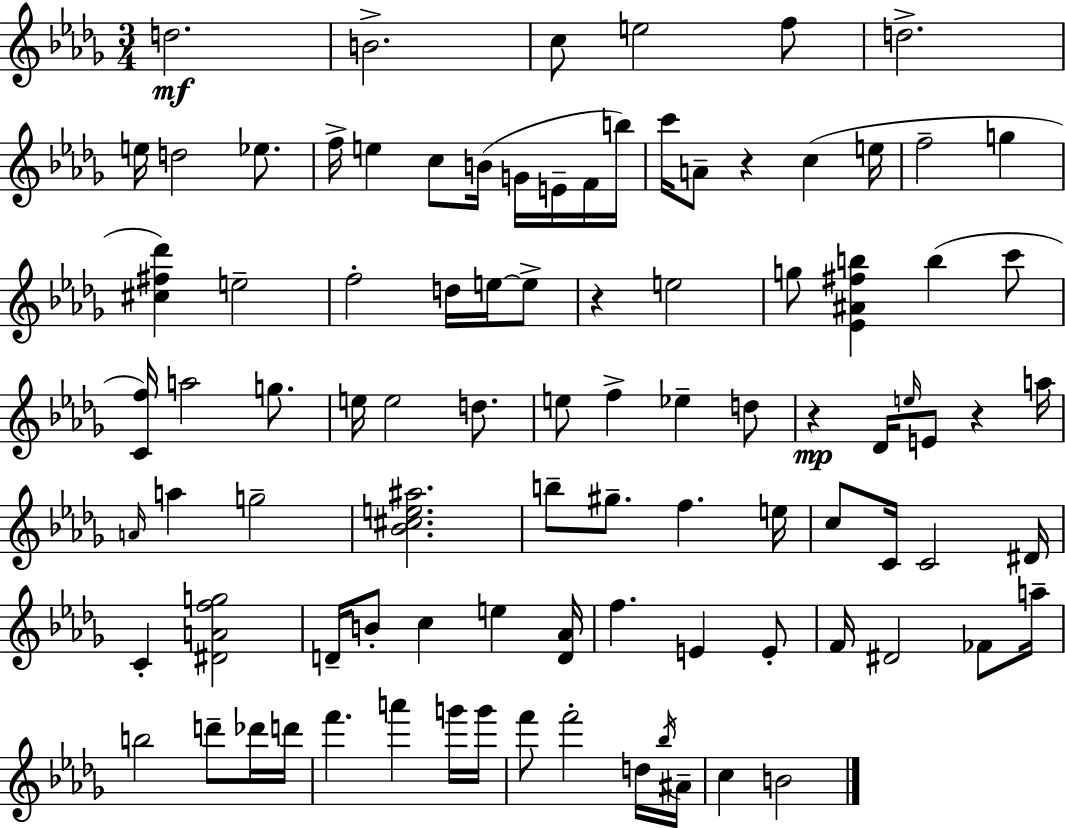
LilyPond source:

{
  \clef treble
  \numericTimeSignature
  \time 3/4
  \key bes \minor
  d''2.\mf | b'2.-> | c''8 e''2 f''8 | d''2.-> | \break e''16 d''2 ees''8. | f''16-> e''4 c''8 b'16( g'16 e'16-- f'16 b''16) | c'''16 a'8-- r4 c''4( e''16 | f''2-- g''4 | \break <cis'' fis'' des'''>4) e''2-- | f''2-. d''16 e''16~ e''8-> | r4 e''2 | g''8 <ees' ais' fis'' b''>4 b''4( c'''8 | \break <c' f''>16) a''2 g''8. | e''16 e''2 d''8. | e''8 f''4-> ees''4-- d''8 | r4\mp des'16 \grace { e''16 } e'8 r4 a''16 | \break \grace { a'16 } a''4 g''2-- | <bes' cis'' e'' ais''>2. | b''8-- gis''8.-- f''4. e''16 | c''8 c'16 c'2 dis'16 | \break c'4-. <dis' a' f'' g''>2 | d'16-- b'8-. c''4 e''4 <d' aes'>16 | f''4. e'4 e'8-. | f'16 dis'2 fes'8 a''16-- | \break b''2 d'''8-- des'''16 d'''16 | f'''4. a'''4 g'''16 g'''16 | f'''8 f'''2-. d''16 \acciaccatura { bes''16 } ais'16-- | c''4 b'2 | \break \bar "|."
}